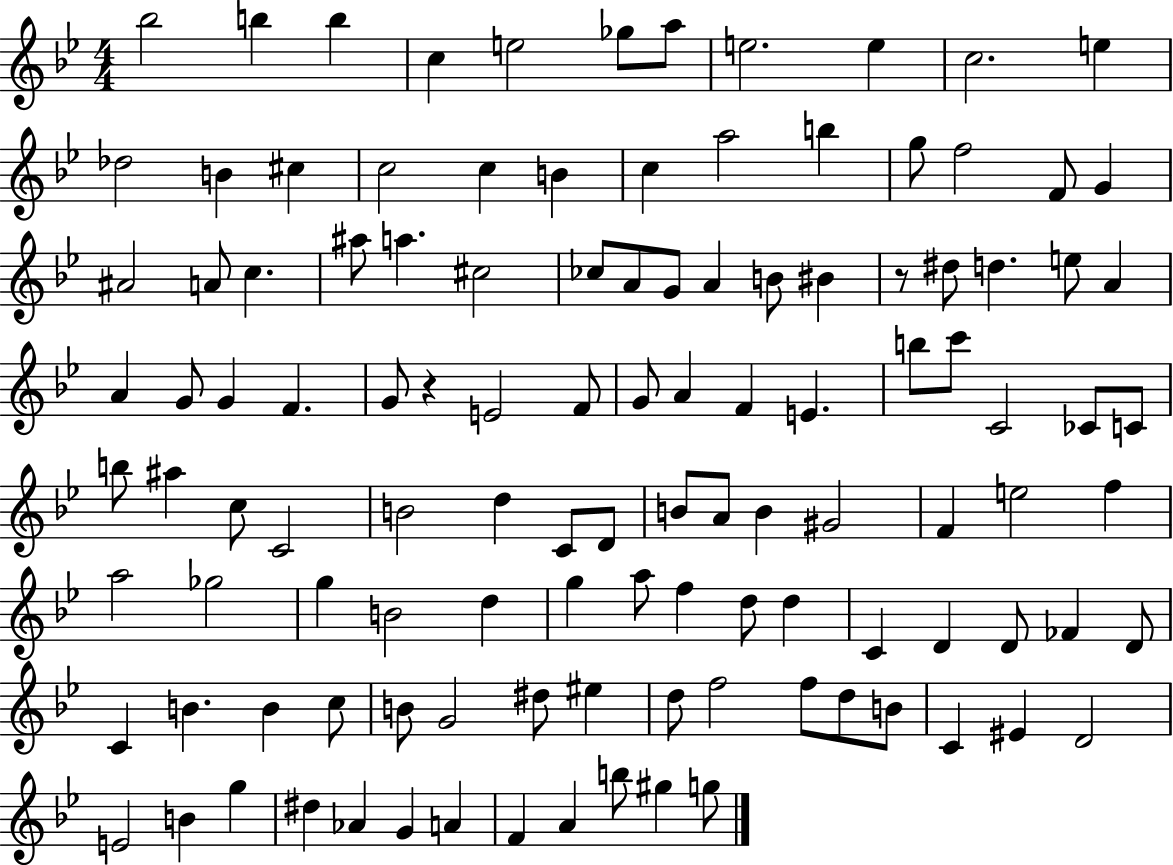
{
  \clef treble
  \numericTimeSignature
  \time 4/4
  \key bes \major
  bes''2 b''4 b''4 | c''4 e''2 ges''8 a''8 | e''2. e''4 | c''2. e''4 | \break des''2 b'4 cis''4 | c''2 c''4 b'4 | c''4 a''2 b''4 | g''8 f''2 f'8 g'4 | \break ais'2 a'8 c''4. | ais''8 a''4. cis''2 | ces''8 a'8 g'8 a'4 b'8 bis'4 | r8 dis''8 d''4. e''8 a'4 | \break a'4 g'8 g'4 f'4. | g'8 r4 e'2 f'8 | g'8 a'4 f'4 e'4. | b''8 c'''8 c'2 ces'8 c'8 | \break b''8 ais''4 c''8 c'2 | b'2 d''4 c'8 d'8 | b'8 a'8 b'4 gis'2 | f'4 e''2 f''4 | \break a''2 ges''2 | g''4 b'2 d''4 | g''4 a''8 f''4 d''8 d''4 | c'4 d'4 d'8 fes'4 d'8 | \break c'4 b'4. b'4 c''8 | b'8 g'2 dis''8 eis''4 | d''8 f''2 f''8 d''8 b'8 | c'4 eis'4 d'2 | \break e'2 b'4 g''4 | dis''4 aes'4 g'4 a'4 | f'4 a'4 b''8 gis''4 g''8 | \bar "|."
}